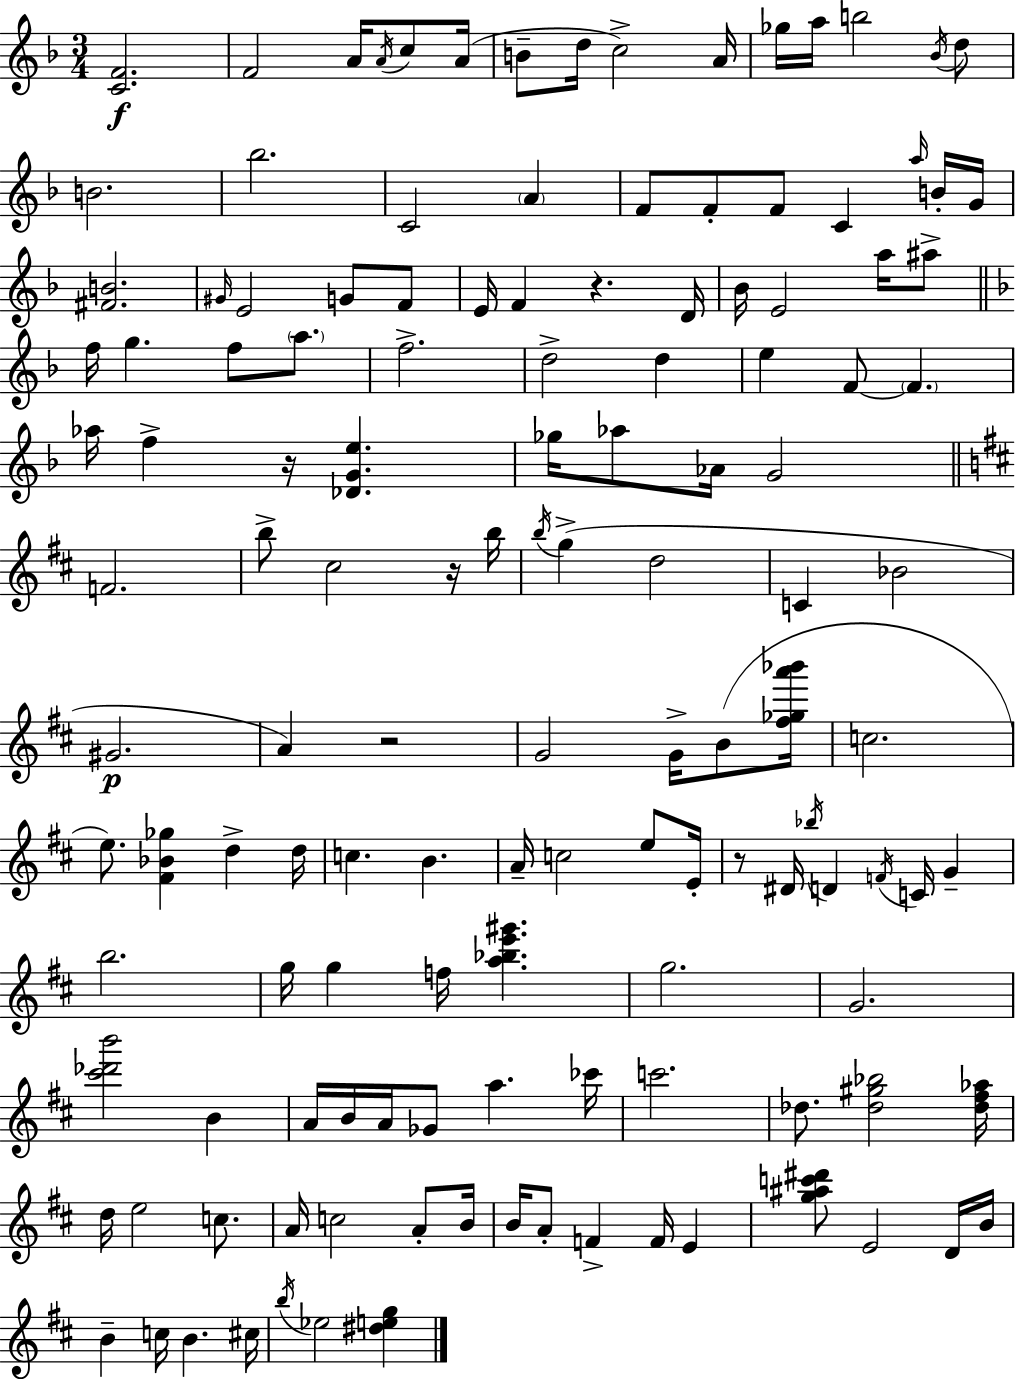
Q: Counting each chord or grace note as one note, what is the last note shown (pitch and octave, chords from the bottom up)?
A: [D#5,E5,G5]